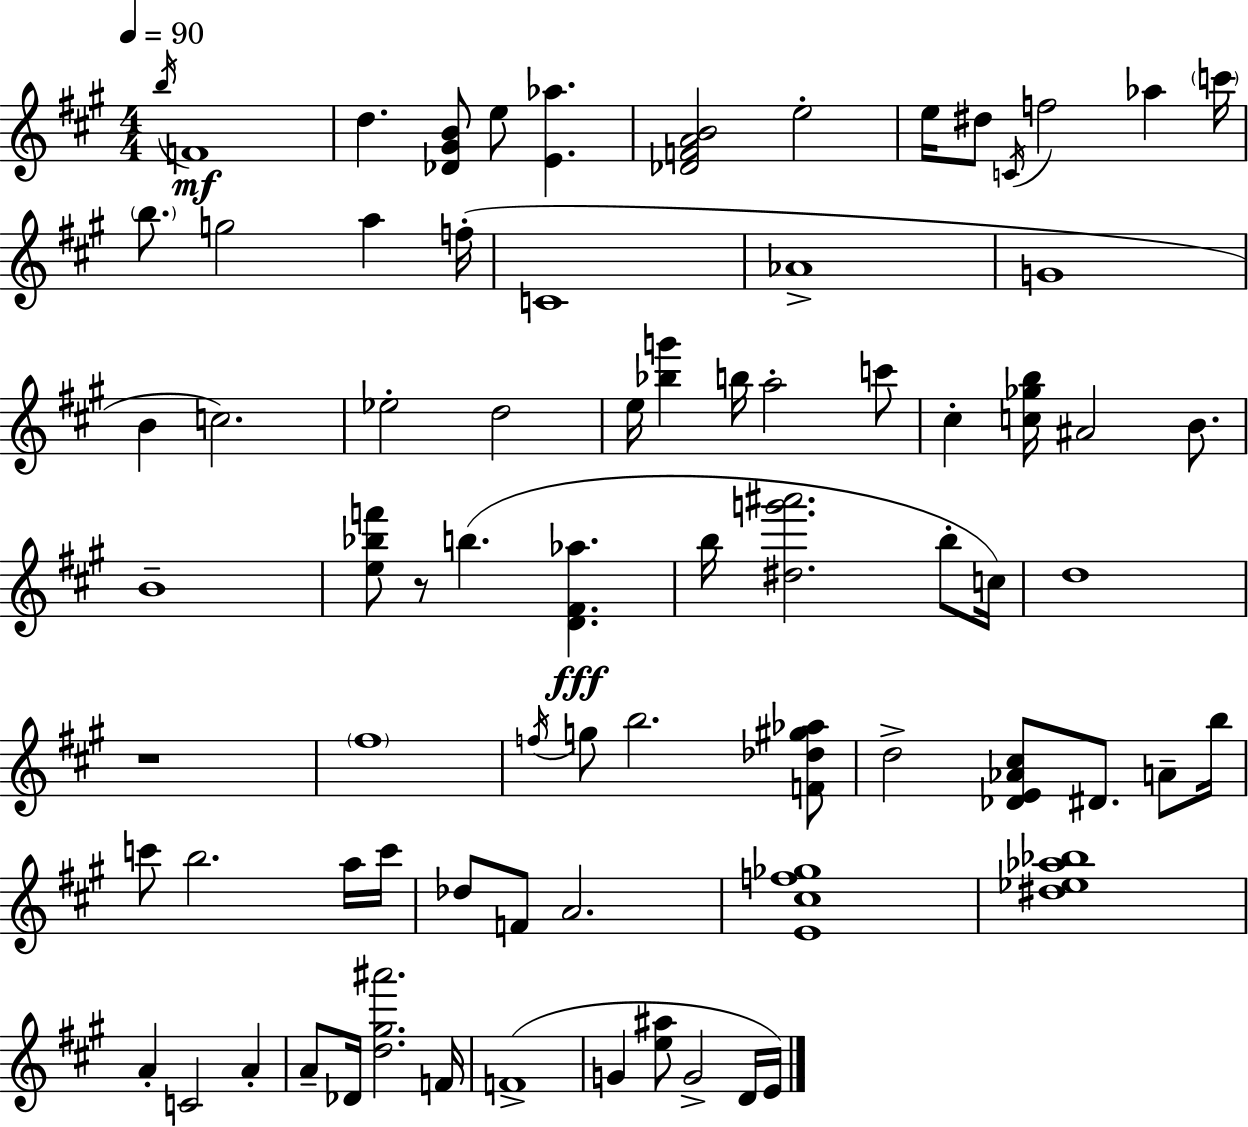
{
  \clef treble
  \numericTimeSignature
  \time 4/4
  \key a \major
  \tempo 4 = 90
  \acciaccatura { b''16 }\mf f'1 | d''4. <des' gis' b'>8 e''8 <e' aes''>4. | <des' f' a' b'>2 e''2-. | e''16 dis''8 \acciaccatura { c'16 } f''2 aes''4 \parenthesize c'''16 | \break \parenthesize b''8. g''2 a''4 f''16-.( | c'1 | aes'1-> | g'1 | \break b'4 c''2.) | ees''2-. d''2 | e''16 <bes'' g'''>4 b''16 a''2-. c'''8 | cis''4-. <c'' ges'' b''>16 ais'2 b'8. | \break b'1-- | <e'' bes'' f'''>8 r8 b''4.( <d' fis' aes''>4.\fff | b''16 <dis'' g''' ais'''>2. b''8-. c''16) | d''1 | \break r1 | \parenthesize fis''1 | \acciaccatura { f''16 } g''8 b''2. <f' des'' gis'' aes''>8 | d''2-> <des' e' aes' cis''>8 dis'8. a'8-- b''16 | \break c'''8 b''2. a''16 c'''16 | des''8 f'8 a'2. | <e' cis'' f'' ges''>1 | <dis'' ees'' aes'' bes''>1 | \break a'4-. c'2 a'4-. | a'8-- des'16 <d'' gis'' ais'''>2. f'16 | f'1->( | g'4 <e'' ais''>8 g'2-> d'16 e'16) | \break \bar "|."
}